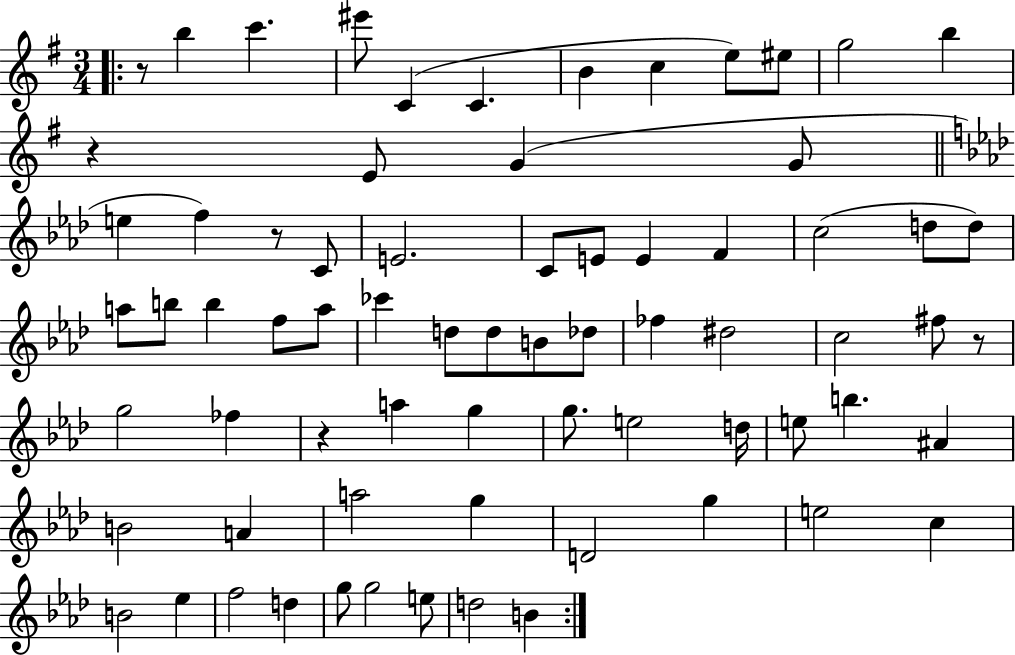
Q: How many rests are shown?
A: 5